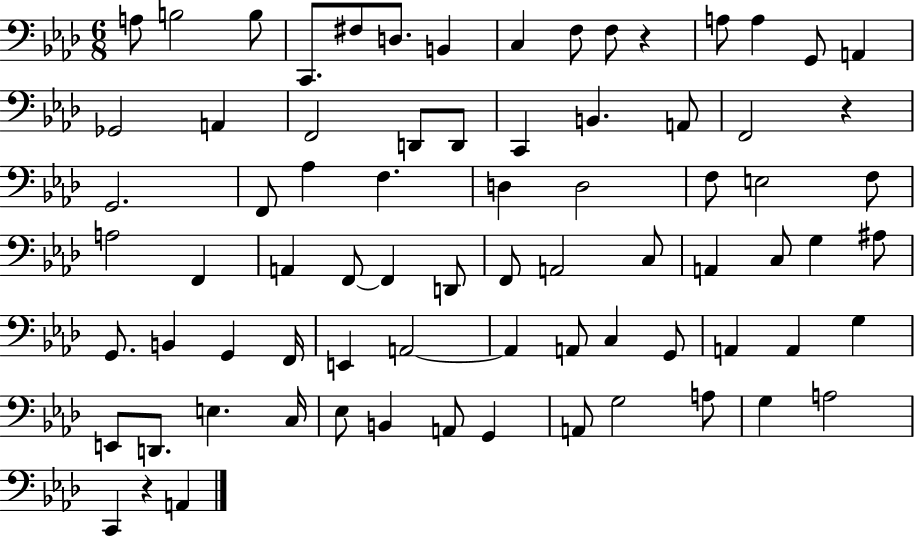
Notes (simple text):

A3/e B3/h B3/e C2/e. F#3/e D3/e. B2/q C3/q F3/e F3/e R/q A3/e A3/q G2/e A2/q Gb2/h A2/q F2/h D2/e D2/e C2/q B2/q. A2/e F2/h R/q G2/h. F2/e Ab3/q F3/q. D3/q D3/h F3/e E3/h F3/e A3/h F2/q A2/q F2/e F2/q D2/e F2/e A2/h C3/e A2/q C3/e G3/q A#3/e G2/e. B2/q G2/q F2/s E2/q A2/h A2/q A2/e C3/q G2/e A2/q A2/q G3/q E2/e D2/e. E3/q. C3/s Eb3/e B2/q A2/e G2/q A2/e G3/h A3/e G3/q A3/h C2/q R/q A2/q